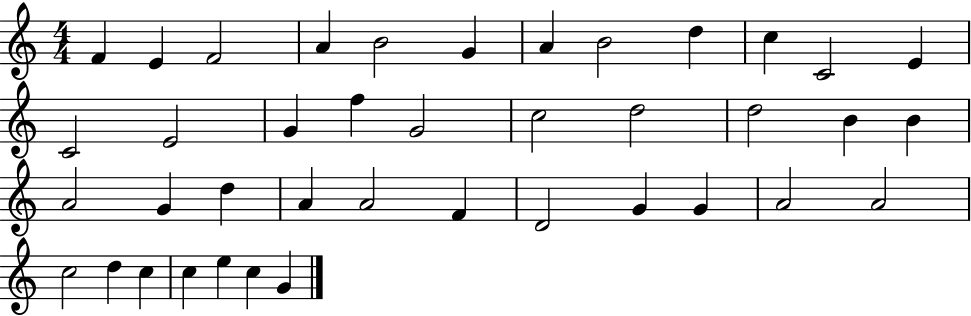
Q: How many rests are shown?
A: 0